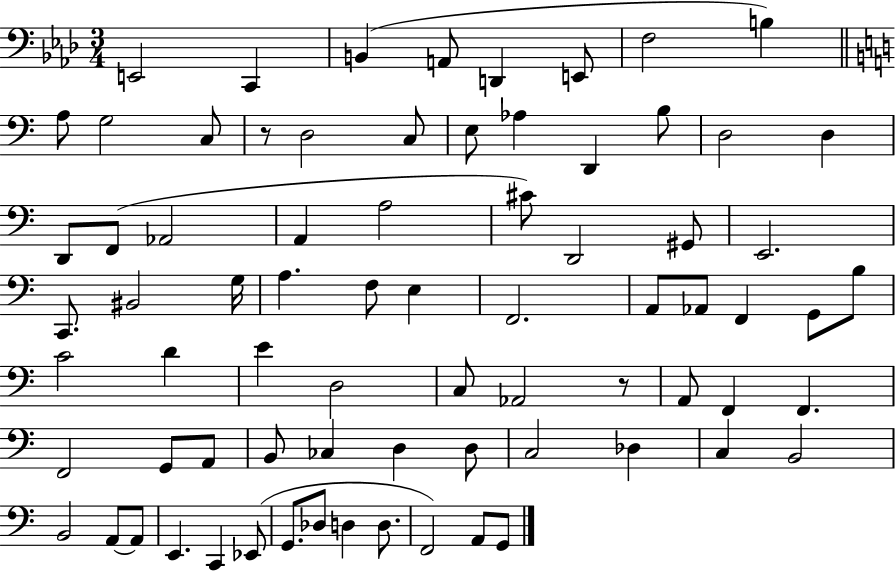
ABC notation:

X:1
T:
M:3/4
L:1/8
K:Ab clef=bass
=E,,4 C,,2 | (=B,,2 =A,, =D,,2 =E,, | F,4 =B,2) ||
K:C clef=bass
A, G,4 C, | z D,4 C, | E, _A,2 D,,2 B, | D,4 D,2 |
D,, (F,, _A,,4 | A,,2 A,4 | ^C) D,,4 ^G,, | E,,6 |
C,,3/2 ^B,,4 G,/2 | A,3 F, E,2 | F,,6 | A,, _A,, F,,2 G,, B, |
C4 D2 | E2 D,4 | C, _A,,4 z | A,, F,,2 F,,3 |
F,,4 G,, A,, | B,, _C,2 D,2 D, | C,4 _D,2 | C,2 B,,4 |
B,,4 A,,- A,, | E,,3 C,,2 (_E,, | G,,3/2 _D, =D,2 =D,3/2 | F,,4) A,, G,, |]